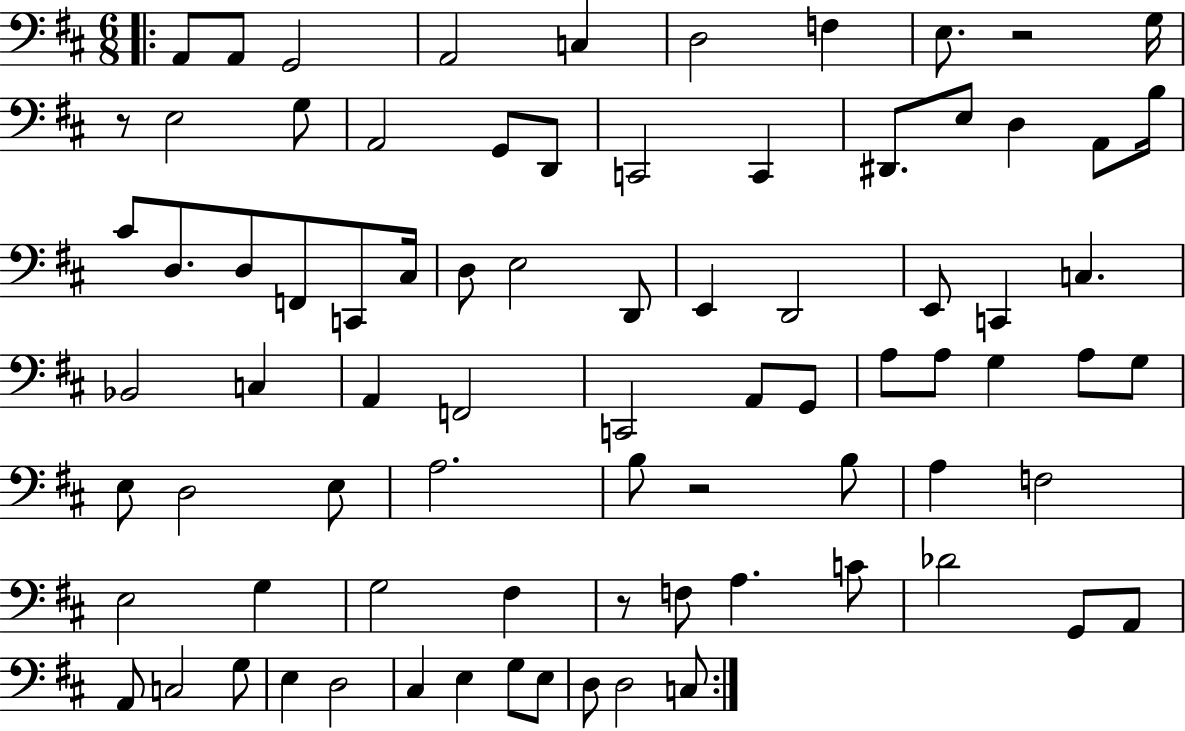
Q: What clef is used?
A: bass